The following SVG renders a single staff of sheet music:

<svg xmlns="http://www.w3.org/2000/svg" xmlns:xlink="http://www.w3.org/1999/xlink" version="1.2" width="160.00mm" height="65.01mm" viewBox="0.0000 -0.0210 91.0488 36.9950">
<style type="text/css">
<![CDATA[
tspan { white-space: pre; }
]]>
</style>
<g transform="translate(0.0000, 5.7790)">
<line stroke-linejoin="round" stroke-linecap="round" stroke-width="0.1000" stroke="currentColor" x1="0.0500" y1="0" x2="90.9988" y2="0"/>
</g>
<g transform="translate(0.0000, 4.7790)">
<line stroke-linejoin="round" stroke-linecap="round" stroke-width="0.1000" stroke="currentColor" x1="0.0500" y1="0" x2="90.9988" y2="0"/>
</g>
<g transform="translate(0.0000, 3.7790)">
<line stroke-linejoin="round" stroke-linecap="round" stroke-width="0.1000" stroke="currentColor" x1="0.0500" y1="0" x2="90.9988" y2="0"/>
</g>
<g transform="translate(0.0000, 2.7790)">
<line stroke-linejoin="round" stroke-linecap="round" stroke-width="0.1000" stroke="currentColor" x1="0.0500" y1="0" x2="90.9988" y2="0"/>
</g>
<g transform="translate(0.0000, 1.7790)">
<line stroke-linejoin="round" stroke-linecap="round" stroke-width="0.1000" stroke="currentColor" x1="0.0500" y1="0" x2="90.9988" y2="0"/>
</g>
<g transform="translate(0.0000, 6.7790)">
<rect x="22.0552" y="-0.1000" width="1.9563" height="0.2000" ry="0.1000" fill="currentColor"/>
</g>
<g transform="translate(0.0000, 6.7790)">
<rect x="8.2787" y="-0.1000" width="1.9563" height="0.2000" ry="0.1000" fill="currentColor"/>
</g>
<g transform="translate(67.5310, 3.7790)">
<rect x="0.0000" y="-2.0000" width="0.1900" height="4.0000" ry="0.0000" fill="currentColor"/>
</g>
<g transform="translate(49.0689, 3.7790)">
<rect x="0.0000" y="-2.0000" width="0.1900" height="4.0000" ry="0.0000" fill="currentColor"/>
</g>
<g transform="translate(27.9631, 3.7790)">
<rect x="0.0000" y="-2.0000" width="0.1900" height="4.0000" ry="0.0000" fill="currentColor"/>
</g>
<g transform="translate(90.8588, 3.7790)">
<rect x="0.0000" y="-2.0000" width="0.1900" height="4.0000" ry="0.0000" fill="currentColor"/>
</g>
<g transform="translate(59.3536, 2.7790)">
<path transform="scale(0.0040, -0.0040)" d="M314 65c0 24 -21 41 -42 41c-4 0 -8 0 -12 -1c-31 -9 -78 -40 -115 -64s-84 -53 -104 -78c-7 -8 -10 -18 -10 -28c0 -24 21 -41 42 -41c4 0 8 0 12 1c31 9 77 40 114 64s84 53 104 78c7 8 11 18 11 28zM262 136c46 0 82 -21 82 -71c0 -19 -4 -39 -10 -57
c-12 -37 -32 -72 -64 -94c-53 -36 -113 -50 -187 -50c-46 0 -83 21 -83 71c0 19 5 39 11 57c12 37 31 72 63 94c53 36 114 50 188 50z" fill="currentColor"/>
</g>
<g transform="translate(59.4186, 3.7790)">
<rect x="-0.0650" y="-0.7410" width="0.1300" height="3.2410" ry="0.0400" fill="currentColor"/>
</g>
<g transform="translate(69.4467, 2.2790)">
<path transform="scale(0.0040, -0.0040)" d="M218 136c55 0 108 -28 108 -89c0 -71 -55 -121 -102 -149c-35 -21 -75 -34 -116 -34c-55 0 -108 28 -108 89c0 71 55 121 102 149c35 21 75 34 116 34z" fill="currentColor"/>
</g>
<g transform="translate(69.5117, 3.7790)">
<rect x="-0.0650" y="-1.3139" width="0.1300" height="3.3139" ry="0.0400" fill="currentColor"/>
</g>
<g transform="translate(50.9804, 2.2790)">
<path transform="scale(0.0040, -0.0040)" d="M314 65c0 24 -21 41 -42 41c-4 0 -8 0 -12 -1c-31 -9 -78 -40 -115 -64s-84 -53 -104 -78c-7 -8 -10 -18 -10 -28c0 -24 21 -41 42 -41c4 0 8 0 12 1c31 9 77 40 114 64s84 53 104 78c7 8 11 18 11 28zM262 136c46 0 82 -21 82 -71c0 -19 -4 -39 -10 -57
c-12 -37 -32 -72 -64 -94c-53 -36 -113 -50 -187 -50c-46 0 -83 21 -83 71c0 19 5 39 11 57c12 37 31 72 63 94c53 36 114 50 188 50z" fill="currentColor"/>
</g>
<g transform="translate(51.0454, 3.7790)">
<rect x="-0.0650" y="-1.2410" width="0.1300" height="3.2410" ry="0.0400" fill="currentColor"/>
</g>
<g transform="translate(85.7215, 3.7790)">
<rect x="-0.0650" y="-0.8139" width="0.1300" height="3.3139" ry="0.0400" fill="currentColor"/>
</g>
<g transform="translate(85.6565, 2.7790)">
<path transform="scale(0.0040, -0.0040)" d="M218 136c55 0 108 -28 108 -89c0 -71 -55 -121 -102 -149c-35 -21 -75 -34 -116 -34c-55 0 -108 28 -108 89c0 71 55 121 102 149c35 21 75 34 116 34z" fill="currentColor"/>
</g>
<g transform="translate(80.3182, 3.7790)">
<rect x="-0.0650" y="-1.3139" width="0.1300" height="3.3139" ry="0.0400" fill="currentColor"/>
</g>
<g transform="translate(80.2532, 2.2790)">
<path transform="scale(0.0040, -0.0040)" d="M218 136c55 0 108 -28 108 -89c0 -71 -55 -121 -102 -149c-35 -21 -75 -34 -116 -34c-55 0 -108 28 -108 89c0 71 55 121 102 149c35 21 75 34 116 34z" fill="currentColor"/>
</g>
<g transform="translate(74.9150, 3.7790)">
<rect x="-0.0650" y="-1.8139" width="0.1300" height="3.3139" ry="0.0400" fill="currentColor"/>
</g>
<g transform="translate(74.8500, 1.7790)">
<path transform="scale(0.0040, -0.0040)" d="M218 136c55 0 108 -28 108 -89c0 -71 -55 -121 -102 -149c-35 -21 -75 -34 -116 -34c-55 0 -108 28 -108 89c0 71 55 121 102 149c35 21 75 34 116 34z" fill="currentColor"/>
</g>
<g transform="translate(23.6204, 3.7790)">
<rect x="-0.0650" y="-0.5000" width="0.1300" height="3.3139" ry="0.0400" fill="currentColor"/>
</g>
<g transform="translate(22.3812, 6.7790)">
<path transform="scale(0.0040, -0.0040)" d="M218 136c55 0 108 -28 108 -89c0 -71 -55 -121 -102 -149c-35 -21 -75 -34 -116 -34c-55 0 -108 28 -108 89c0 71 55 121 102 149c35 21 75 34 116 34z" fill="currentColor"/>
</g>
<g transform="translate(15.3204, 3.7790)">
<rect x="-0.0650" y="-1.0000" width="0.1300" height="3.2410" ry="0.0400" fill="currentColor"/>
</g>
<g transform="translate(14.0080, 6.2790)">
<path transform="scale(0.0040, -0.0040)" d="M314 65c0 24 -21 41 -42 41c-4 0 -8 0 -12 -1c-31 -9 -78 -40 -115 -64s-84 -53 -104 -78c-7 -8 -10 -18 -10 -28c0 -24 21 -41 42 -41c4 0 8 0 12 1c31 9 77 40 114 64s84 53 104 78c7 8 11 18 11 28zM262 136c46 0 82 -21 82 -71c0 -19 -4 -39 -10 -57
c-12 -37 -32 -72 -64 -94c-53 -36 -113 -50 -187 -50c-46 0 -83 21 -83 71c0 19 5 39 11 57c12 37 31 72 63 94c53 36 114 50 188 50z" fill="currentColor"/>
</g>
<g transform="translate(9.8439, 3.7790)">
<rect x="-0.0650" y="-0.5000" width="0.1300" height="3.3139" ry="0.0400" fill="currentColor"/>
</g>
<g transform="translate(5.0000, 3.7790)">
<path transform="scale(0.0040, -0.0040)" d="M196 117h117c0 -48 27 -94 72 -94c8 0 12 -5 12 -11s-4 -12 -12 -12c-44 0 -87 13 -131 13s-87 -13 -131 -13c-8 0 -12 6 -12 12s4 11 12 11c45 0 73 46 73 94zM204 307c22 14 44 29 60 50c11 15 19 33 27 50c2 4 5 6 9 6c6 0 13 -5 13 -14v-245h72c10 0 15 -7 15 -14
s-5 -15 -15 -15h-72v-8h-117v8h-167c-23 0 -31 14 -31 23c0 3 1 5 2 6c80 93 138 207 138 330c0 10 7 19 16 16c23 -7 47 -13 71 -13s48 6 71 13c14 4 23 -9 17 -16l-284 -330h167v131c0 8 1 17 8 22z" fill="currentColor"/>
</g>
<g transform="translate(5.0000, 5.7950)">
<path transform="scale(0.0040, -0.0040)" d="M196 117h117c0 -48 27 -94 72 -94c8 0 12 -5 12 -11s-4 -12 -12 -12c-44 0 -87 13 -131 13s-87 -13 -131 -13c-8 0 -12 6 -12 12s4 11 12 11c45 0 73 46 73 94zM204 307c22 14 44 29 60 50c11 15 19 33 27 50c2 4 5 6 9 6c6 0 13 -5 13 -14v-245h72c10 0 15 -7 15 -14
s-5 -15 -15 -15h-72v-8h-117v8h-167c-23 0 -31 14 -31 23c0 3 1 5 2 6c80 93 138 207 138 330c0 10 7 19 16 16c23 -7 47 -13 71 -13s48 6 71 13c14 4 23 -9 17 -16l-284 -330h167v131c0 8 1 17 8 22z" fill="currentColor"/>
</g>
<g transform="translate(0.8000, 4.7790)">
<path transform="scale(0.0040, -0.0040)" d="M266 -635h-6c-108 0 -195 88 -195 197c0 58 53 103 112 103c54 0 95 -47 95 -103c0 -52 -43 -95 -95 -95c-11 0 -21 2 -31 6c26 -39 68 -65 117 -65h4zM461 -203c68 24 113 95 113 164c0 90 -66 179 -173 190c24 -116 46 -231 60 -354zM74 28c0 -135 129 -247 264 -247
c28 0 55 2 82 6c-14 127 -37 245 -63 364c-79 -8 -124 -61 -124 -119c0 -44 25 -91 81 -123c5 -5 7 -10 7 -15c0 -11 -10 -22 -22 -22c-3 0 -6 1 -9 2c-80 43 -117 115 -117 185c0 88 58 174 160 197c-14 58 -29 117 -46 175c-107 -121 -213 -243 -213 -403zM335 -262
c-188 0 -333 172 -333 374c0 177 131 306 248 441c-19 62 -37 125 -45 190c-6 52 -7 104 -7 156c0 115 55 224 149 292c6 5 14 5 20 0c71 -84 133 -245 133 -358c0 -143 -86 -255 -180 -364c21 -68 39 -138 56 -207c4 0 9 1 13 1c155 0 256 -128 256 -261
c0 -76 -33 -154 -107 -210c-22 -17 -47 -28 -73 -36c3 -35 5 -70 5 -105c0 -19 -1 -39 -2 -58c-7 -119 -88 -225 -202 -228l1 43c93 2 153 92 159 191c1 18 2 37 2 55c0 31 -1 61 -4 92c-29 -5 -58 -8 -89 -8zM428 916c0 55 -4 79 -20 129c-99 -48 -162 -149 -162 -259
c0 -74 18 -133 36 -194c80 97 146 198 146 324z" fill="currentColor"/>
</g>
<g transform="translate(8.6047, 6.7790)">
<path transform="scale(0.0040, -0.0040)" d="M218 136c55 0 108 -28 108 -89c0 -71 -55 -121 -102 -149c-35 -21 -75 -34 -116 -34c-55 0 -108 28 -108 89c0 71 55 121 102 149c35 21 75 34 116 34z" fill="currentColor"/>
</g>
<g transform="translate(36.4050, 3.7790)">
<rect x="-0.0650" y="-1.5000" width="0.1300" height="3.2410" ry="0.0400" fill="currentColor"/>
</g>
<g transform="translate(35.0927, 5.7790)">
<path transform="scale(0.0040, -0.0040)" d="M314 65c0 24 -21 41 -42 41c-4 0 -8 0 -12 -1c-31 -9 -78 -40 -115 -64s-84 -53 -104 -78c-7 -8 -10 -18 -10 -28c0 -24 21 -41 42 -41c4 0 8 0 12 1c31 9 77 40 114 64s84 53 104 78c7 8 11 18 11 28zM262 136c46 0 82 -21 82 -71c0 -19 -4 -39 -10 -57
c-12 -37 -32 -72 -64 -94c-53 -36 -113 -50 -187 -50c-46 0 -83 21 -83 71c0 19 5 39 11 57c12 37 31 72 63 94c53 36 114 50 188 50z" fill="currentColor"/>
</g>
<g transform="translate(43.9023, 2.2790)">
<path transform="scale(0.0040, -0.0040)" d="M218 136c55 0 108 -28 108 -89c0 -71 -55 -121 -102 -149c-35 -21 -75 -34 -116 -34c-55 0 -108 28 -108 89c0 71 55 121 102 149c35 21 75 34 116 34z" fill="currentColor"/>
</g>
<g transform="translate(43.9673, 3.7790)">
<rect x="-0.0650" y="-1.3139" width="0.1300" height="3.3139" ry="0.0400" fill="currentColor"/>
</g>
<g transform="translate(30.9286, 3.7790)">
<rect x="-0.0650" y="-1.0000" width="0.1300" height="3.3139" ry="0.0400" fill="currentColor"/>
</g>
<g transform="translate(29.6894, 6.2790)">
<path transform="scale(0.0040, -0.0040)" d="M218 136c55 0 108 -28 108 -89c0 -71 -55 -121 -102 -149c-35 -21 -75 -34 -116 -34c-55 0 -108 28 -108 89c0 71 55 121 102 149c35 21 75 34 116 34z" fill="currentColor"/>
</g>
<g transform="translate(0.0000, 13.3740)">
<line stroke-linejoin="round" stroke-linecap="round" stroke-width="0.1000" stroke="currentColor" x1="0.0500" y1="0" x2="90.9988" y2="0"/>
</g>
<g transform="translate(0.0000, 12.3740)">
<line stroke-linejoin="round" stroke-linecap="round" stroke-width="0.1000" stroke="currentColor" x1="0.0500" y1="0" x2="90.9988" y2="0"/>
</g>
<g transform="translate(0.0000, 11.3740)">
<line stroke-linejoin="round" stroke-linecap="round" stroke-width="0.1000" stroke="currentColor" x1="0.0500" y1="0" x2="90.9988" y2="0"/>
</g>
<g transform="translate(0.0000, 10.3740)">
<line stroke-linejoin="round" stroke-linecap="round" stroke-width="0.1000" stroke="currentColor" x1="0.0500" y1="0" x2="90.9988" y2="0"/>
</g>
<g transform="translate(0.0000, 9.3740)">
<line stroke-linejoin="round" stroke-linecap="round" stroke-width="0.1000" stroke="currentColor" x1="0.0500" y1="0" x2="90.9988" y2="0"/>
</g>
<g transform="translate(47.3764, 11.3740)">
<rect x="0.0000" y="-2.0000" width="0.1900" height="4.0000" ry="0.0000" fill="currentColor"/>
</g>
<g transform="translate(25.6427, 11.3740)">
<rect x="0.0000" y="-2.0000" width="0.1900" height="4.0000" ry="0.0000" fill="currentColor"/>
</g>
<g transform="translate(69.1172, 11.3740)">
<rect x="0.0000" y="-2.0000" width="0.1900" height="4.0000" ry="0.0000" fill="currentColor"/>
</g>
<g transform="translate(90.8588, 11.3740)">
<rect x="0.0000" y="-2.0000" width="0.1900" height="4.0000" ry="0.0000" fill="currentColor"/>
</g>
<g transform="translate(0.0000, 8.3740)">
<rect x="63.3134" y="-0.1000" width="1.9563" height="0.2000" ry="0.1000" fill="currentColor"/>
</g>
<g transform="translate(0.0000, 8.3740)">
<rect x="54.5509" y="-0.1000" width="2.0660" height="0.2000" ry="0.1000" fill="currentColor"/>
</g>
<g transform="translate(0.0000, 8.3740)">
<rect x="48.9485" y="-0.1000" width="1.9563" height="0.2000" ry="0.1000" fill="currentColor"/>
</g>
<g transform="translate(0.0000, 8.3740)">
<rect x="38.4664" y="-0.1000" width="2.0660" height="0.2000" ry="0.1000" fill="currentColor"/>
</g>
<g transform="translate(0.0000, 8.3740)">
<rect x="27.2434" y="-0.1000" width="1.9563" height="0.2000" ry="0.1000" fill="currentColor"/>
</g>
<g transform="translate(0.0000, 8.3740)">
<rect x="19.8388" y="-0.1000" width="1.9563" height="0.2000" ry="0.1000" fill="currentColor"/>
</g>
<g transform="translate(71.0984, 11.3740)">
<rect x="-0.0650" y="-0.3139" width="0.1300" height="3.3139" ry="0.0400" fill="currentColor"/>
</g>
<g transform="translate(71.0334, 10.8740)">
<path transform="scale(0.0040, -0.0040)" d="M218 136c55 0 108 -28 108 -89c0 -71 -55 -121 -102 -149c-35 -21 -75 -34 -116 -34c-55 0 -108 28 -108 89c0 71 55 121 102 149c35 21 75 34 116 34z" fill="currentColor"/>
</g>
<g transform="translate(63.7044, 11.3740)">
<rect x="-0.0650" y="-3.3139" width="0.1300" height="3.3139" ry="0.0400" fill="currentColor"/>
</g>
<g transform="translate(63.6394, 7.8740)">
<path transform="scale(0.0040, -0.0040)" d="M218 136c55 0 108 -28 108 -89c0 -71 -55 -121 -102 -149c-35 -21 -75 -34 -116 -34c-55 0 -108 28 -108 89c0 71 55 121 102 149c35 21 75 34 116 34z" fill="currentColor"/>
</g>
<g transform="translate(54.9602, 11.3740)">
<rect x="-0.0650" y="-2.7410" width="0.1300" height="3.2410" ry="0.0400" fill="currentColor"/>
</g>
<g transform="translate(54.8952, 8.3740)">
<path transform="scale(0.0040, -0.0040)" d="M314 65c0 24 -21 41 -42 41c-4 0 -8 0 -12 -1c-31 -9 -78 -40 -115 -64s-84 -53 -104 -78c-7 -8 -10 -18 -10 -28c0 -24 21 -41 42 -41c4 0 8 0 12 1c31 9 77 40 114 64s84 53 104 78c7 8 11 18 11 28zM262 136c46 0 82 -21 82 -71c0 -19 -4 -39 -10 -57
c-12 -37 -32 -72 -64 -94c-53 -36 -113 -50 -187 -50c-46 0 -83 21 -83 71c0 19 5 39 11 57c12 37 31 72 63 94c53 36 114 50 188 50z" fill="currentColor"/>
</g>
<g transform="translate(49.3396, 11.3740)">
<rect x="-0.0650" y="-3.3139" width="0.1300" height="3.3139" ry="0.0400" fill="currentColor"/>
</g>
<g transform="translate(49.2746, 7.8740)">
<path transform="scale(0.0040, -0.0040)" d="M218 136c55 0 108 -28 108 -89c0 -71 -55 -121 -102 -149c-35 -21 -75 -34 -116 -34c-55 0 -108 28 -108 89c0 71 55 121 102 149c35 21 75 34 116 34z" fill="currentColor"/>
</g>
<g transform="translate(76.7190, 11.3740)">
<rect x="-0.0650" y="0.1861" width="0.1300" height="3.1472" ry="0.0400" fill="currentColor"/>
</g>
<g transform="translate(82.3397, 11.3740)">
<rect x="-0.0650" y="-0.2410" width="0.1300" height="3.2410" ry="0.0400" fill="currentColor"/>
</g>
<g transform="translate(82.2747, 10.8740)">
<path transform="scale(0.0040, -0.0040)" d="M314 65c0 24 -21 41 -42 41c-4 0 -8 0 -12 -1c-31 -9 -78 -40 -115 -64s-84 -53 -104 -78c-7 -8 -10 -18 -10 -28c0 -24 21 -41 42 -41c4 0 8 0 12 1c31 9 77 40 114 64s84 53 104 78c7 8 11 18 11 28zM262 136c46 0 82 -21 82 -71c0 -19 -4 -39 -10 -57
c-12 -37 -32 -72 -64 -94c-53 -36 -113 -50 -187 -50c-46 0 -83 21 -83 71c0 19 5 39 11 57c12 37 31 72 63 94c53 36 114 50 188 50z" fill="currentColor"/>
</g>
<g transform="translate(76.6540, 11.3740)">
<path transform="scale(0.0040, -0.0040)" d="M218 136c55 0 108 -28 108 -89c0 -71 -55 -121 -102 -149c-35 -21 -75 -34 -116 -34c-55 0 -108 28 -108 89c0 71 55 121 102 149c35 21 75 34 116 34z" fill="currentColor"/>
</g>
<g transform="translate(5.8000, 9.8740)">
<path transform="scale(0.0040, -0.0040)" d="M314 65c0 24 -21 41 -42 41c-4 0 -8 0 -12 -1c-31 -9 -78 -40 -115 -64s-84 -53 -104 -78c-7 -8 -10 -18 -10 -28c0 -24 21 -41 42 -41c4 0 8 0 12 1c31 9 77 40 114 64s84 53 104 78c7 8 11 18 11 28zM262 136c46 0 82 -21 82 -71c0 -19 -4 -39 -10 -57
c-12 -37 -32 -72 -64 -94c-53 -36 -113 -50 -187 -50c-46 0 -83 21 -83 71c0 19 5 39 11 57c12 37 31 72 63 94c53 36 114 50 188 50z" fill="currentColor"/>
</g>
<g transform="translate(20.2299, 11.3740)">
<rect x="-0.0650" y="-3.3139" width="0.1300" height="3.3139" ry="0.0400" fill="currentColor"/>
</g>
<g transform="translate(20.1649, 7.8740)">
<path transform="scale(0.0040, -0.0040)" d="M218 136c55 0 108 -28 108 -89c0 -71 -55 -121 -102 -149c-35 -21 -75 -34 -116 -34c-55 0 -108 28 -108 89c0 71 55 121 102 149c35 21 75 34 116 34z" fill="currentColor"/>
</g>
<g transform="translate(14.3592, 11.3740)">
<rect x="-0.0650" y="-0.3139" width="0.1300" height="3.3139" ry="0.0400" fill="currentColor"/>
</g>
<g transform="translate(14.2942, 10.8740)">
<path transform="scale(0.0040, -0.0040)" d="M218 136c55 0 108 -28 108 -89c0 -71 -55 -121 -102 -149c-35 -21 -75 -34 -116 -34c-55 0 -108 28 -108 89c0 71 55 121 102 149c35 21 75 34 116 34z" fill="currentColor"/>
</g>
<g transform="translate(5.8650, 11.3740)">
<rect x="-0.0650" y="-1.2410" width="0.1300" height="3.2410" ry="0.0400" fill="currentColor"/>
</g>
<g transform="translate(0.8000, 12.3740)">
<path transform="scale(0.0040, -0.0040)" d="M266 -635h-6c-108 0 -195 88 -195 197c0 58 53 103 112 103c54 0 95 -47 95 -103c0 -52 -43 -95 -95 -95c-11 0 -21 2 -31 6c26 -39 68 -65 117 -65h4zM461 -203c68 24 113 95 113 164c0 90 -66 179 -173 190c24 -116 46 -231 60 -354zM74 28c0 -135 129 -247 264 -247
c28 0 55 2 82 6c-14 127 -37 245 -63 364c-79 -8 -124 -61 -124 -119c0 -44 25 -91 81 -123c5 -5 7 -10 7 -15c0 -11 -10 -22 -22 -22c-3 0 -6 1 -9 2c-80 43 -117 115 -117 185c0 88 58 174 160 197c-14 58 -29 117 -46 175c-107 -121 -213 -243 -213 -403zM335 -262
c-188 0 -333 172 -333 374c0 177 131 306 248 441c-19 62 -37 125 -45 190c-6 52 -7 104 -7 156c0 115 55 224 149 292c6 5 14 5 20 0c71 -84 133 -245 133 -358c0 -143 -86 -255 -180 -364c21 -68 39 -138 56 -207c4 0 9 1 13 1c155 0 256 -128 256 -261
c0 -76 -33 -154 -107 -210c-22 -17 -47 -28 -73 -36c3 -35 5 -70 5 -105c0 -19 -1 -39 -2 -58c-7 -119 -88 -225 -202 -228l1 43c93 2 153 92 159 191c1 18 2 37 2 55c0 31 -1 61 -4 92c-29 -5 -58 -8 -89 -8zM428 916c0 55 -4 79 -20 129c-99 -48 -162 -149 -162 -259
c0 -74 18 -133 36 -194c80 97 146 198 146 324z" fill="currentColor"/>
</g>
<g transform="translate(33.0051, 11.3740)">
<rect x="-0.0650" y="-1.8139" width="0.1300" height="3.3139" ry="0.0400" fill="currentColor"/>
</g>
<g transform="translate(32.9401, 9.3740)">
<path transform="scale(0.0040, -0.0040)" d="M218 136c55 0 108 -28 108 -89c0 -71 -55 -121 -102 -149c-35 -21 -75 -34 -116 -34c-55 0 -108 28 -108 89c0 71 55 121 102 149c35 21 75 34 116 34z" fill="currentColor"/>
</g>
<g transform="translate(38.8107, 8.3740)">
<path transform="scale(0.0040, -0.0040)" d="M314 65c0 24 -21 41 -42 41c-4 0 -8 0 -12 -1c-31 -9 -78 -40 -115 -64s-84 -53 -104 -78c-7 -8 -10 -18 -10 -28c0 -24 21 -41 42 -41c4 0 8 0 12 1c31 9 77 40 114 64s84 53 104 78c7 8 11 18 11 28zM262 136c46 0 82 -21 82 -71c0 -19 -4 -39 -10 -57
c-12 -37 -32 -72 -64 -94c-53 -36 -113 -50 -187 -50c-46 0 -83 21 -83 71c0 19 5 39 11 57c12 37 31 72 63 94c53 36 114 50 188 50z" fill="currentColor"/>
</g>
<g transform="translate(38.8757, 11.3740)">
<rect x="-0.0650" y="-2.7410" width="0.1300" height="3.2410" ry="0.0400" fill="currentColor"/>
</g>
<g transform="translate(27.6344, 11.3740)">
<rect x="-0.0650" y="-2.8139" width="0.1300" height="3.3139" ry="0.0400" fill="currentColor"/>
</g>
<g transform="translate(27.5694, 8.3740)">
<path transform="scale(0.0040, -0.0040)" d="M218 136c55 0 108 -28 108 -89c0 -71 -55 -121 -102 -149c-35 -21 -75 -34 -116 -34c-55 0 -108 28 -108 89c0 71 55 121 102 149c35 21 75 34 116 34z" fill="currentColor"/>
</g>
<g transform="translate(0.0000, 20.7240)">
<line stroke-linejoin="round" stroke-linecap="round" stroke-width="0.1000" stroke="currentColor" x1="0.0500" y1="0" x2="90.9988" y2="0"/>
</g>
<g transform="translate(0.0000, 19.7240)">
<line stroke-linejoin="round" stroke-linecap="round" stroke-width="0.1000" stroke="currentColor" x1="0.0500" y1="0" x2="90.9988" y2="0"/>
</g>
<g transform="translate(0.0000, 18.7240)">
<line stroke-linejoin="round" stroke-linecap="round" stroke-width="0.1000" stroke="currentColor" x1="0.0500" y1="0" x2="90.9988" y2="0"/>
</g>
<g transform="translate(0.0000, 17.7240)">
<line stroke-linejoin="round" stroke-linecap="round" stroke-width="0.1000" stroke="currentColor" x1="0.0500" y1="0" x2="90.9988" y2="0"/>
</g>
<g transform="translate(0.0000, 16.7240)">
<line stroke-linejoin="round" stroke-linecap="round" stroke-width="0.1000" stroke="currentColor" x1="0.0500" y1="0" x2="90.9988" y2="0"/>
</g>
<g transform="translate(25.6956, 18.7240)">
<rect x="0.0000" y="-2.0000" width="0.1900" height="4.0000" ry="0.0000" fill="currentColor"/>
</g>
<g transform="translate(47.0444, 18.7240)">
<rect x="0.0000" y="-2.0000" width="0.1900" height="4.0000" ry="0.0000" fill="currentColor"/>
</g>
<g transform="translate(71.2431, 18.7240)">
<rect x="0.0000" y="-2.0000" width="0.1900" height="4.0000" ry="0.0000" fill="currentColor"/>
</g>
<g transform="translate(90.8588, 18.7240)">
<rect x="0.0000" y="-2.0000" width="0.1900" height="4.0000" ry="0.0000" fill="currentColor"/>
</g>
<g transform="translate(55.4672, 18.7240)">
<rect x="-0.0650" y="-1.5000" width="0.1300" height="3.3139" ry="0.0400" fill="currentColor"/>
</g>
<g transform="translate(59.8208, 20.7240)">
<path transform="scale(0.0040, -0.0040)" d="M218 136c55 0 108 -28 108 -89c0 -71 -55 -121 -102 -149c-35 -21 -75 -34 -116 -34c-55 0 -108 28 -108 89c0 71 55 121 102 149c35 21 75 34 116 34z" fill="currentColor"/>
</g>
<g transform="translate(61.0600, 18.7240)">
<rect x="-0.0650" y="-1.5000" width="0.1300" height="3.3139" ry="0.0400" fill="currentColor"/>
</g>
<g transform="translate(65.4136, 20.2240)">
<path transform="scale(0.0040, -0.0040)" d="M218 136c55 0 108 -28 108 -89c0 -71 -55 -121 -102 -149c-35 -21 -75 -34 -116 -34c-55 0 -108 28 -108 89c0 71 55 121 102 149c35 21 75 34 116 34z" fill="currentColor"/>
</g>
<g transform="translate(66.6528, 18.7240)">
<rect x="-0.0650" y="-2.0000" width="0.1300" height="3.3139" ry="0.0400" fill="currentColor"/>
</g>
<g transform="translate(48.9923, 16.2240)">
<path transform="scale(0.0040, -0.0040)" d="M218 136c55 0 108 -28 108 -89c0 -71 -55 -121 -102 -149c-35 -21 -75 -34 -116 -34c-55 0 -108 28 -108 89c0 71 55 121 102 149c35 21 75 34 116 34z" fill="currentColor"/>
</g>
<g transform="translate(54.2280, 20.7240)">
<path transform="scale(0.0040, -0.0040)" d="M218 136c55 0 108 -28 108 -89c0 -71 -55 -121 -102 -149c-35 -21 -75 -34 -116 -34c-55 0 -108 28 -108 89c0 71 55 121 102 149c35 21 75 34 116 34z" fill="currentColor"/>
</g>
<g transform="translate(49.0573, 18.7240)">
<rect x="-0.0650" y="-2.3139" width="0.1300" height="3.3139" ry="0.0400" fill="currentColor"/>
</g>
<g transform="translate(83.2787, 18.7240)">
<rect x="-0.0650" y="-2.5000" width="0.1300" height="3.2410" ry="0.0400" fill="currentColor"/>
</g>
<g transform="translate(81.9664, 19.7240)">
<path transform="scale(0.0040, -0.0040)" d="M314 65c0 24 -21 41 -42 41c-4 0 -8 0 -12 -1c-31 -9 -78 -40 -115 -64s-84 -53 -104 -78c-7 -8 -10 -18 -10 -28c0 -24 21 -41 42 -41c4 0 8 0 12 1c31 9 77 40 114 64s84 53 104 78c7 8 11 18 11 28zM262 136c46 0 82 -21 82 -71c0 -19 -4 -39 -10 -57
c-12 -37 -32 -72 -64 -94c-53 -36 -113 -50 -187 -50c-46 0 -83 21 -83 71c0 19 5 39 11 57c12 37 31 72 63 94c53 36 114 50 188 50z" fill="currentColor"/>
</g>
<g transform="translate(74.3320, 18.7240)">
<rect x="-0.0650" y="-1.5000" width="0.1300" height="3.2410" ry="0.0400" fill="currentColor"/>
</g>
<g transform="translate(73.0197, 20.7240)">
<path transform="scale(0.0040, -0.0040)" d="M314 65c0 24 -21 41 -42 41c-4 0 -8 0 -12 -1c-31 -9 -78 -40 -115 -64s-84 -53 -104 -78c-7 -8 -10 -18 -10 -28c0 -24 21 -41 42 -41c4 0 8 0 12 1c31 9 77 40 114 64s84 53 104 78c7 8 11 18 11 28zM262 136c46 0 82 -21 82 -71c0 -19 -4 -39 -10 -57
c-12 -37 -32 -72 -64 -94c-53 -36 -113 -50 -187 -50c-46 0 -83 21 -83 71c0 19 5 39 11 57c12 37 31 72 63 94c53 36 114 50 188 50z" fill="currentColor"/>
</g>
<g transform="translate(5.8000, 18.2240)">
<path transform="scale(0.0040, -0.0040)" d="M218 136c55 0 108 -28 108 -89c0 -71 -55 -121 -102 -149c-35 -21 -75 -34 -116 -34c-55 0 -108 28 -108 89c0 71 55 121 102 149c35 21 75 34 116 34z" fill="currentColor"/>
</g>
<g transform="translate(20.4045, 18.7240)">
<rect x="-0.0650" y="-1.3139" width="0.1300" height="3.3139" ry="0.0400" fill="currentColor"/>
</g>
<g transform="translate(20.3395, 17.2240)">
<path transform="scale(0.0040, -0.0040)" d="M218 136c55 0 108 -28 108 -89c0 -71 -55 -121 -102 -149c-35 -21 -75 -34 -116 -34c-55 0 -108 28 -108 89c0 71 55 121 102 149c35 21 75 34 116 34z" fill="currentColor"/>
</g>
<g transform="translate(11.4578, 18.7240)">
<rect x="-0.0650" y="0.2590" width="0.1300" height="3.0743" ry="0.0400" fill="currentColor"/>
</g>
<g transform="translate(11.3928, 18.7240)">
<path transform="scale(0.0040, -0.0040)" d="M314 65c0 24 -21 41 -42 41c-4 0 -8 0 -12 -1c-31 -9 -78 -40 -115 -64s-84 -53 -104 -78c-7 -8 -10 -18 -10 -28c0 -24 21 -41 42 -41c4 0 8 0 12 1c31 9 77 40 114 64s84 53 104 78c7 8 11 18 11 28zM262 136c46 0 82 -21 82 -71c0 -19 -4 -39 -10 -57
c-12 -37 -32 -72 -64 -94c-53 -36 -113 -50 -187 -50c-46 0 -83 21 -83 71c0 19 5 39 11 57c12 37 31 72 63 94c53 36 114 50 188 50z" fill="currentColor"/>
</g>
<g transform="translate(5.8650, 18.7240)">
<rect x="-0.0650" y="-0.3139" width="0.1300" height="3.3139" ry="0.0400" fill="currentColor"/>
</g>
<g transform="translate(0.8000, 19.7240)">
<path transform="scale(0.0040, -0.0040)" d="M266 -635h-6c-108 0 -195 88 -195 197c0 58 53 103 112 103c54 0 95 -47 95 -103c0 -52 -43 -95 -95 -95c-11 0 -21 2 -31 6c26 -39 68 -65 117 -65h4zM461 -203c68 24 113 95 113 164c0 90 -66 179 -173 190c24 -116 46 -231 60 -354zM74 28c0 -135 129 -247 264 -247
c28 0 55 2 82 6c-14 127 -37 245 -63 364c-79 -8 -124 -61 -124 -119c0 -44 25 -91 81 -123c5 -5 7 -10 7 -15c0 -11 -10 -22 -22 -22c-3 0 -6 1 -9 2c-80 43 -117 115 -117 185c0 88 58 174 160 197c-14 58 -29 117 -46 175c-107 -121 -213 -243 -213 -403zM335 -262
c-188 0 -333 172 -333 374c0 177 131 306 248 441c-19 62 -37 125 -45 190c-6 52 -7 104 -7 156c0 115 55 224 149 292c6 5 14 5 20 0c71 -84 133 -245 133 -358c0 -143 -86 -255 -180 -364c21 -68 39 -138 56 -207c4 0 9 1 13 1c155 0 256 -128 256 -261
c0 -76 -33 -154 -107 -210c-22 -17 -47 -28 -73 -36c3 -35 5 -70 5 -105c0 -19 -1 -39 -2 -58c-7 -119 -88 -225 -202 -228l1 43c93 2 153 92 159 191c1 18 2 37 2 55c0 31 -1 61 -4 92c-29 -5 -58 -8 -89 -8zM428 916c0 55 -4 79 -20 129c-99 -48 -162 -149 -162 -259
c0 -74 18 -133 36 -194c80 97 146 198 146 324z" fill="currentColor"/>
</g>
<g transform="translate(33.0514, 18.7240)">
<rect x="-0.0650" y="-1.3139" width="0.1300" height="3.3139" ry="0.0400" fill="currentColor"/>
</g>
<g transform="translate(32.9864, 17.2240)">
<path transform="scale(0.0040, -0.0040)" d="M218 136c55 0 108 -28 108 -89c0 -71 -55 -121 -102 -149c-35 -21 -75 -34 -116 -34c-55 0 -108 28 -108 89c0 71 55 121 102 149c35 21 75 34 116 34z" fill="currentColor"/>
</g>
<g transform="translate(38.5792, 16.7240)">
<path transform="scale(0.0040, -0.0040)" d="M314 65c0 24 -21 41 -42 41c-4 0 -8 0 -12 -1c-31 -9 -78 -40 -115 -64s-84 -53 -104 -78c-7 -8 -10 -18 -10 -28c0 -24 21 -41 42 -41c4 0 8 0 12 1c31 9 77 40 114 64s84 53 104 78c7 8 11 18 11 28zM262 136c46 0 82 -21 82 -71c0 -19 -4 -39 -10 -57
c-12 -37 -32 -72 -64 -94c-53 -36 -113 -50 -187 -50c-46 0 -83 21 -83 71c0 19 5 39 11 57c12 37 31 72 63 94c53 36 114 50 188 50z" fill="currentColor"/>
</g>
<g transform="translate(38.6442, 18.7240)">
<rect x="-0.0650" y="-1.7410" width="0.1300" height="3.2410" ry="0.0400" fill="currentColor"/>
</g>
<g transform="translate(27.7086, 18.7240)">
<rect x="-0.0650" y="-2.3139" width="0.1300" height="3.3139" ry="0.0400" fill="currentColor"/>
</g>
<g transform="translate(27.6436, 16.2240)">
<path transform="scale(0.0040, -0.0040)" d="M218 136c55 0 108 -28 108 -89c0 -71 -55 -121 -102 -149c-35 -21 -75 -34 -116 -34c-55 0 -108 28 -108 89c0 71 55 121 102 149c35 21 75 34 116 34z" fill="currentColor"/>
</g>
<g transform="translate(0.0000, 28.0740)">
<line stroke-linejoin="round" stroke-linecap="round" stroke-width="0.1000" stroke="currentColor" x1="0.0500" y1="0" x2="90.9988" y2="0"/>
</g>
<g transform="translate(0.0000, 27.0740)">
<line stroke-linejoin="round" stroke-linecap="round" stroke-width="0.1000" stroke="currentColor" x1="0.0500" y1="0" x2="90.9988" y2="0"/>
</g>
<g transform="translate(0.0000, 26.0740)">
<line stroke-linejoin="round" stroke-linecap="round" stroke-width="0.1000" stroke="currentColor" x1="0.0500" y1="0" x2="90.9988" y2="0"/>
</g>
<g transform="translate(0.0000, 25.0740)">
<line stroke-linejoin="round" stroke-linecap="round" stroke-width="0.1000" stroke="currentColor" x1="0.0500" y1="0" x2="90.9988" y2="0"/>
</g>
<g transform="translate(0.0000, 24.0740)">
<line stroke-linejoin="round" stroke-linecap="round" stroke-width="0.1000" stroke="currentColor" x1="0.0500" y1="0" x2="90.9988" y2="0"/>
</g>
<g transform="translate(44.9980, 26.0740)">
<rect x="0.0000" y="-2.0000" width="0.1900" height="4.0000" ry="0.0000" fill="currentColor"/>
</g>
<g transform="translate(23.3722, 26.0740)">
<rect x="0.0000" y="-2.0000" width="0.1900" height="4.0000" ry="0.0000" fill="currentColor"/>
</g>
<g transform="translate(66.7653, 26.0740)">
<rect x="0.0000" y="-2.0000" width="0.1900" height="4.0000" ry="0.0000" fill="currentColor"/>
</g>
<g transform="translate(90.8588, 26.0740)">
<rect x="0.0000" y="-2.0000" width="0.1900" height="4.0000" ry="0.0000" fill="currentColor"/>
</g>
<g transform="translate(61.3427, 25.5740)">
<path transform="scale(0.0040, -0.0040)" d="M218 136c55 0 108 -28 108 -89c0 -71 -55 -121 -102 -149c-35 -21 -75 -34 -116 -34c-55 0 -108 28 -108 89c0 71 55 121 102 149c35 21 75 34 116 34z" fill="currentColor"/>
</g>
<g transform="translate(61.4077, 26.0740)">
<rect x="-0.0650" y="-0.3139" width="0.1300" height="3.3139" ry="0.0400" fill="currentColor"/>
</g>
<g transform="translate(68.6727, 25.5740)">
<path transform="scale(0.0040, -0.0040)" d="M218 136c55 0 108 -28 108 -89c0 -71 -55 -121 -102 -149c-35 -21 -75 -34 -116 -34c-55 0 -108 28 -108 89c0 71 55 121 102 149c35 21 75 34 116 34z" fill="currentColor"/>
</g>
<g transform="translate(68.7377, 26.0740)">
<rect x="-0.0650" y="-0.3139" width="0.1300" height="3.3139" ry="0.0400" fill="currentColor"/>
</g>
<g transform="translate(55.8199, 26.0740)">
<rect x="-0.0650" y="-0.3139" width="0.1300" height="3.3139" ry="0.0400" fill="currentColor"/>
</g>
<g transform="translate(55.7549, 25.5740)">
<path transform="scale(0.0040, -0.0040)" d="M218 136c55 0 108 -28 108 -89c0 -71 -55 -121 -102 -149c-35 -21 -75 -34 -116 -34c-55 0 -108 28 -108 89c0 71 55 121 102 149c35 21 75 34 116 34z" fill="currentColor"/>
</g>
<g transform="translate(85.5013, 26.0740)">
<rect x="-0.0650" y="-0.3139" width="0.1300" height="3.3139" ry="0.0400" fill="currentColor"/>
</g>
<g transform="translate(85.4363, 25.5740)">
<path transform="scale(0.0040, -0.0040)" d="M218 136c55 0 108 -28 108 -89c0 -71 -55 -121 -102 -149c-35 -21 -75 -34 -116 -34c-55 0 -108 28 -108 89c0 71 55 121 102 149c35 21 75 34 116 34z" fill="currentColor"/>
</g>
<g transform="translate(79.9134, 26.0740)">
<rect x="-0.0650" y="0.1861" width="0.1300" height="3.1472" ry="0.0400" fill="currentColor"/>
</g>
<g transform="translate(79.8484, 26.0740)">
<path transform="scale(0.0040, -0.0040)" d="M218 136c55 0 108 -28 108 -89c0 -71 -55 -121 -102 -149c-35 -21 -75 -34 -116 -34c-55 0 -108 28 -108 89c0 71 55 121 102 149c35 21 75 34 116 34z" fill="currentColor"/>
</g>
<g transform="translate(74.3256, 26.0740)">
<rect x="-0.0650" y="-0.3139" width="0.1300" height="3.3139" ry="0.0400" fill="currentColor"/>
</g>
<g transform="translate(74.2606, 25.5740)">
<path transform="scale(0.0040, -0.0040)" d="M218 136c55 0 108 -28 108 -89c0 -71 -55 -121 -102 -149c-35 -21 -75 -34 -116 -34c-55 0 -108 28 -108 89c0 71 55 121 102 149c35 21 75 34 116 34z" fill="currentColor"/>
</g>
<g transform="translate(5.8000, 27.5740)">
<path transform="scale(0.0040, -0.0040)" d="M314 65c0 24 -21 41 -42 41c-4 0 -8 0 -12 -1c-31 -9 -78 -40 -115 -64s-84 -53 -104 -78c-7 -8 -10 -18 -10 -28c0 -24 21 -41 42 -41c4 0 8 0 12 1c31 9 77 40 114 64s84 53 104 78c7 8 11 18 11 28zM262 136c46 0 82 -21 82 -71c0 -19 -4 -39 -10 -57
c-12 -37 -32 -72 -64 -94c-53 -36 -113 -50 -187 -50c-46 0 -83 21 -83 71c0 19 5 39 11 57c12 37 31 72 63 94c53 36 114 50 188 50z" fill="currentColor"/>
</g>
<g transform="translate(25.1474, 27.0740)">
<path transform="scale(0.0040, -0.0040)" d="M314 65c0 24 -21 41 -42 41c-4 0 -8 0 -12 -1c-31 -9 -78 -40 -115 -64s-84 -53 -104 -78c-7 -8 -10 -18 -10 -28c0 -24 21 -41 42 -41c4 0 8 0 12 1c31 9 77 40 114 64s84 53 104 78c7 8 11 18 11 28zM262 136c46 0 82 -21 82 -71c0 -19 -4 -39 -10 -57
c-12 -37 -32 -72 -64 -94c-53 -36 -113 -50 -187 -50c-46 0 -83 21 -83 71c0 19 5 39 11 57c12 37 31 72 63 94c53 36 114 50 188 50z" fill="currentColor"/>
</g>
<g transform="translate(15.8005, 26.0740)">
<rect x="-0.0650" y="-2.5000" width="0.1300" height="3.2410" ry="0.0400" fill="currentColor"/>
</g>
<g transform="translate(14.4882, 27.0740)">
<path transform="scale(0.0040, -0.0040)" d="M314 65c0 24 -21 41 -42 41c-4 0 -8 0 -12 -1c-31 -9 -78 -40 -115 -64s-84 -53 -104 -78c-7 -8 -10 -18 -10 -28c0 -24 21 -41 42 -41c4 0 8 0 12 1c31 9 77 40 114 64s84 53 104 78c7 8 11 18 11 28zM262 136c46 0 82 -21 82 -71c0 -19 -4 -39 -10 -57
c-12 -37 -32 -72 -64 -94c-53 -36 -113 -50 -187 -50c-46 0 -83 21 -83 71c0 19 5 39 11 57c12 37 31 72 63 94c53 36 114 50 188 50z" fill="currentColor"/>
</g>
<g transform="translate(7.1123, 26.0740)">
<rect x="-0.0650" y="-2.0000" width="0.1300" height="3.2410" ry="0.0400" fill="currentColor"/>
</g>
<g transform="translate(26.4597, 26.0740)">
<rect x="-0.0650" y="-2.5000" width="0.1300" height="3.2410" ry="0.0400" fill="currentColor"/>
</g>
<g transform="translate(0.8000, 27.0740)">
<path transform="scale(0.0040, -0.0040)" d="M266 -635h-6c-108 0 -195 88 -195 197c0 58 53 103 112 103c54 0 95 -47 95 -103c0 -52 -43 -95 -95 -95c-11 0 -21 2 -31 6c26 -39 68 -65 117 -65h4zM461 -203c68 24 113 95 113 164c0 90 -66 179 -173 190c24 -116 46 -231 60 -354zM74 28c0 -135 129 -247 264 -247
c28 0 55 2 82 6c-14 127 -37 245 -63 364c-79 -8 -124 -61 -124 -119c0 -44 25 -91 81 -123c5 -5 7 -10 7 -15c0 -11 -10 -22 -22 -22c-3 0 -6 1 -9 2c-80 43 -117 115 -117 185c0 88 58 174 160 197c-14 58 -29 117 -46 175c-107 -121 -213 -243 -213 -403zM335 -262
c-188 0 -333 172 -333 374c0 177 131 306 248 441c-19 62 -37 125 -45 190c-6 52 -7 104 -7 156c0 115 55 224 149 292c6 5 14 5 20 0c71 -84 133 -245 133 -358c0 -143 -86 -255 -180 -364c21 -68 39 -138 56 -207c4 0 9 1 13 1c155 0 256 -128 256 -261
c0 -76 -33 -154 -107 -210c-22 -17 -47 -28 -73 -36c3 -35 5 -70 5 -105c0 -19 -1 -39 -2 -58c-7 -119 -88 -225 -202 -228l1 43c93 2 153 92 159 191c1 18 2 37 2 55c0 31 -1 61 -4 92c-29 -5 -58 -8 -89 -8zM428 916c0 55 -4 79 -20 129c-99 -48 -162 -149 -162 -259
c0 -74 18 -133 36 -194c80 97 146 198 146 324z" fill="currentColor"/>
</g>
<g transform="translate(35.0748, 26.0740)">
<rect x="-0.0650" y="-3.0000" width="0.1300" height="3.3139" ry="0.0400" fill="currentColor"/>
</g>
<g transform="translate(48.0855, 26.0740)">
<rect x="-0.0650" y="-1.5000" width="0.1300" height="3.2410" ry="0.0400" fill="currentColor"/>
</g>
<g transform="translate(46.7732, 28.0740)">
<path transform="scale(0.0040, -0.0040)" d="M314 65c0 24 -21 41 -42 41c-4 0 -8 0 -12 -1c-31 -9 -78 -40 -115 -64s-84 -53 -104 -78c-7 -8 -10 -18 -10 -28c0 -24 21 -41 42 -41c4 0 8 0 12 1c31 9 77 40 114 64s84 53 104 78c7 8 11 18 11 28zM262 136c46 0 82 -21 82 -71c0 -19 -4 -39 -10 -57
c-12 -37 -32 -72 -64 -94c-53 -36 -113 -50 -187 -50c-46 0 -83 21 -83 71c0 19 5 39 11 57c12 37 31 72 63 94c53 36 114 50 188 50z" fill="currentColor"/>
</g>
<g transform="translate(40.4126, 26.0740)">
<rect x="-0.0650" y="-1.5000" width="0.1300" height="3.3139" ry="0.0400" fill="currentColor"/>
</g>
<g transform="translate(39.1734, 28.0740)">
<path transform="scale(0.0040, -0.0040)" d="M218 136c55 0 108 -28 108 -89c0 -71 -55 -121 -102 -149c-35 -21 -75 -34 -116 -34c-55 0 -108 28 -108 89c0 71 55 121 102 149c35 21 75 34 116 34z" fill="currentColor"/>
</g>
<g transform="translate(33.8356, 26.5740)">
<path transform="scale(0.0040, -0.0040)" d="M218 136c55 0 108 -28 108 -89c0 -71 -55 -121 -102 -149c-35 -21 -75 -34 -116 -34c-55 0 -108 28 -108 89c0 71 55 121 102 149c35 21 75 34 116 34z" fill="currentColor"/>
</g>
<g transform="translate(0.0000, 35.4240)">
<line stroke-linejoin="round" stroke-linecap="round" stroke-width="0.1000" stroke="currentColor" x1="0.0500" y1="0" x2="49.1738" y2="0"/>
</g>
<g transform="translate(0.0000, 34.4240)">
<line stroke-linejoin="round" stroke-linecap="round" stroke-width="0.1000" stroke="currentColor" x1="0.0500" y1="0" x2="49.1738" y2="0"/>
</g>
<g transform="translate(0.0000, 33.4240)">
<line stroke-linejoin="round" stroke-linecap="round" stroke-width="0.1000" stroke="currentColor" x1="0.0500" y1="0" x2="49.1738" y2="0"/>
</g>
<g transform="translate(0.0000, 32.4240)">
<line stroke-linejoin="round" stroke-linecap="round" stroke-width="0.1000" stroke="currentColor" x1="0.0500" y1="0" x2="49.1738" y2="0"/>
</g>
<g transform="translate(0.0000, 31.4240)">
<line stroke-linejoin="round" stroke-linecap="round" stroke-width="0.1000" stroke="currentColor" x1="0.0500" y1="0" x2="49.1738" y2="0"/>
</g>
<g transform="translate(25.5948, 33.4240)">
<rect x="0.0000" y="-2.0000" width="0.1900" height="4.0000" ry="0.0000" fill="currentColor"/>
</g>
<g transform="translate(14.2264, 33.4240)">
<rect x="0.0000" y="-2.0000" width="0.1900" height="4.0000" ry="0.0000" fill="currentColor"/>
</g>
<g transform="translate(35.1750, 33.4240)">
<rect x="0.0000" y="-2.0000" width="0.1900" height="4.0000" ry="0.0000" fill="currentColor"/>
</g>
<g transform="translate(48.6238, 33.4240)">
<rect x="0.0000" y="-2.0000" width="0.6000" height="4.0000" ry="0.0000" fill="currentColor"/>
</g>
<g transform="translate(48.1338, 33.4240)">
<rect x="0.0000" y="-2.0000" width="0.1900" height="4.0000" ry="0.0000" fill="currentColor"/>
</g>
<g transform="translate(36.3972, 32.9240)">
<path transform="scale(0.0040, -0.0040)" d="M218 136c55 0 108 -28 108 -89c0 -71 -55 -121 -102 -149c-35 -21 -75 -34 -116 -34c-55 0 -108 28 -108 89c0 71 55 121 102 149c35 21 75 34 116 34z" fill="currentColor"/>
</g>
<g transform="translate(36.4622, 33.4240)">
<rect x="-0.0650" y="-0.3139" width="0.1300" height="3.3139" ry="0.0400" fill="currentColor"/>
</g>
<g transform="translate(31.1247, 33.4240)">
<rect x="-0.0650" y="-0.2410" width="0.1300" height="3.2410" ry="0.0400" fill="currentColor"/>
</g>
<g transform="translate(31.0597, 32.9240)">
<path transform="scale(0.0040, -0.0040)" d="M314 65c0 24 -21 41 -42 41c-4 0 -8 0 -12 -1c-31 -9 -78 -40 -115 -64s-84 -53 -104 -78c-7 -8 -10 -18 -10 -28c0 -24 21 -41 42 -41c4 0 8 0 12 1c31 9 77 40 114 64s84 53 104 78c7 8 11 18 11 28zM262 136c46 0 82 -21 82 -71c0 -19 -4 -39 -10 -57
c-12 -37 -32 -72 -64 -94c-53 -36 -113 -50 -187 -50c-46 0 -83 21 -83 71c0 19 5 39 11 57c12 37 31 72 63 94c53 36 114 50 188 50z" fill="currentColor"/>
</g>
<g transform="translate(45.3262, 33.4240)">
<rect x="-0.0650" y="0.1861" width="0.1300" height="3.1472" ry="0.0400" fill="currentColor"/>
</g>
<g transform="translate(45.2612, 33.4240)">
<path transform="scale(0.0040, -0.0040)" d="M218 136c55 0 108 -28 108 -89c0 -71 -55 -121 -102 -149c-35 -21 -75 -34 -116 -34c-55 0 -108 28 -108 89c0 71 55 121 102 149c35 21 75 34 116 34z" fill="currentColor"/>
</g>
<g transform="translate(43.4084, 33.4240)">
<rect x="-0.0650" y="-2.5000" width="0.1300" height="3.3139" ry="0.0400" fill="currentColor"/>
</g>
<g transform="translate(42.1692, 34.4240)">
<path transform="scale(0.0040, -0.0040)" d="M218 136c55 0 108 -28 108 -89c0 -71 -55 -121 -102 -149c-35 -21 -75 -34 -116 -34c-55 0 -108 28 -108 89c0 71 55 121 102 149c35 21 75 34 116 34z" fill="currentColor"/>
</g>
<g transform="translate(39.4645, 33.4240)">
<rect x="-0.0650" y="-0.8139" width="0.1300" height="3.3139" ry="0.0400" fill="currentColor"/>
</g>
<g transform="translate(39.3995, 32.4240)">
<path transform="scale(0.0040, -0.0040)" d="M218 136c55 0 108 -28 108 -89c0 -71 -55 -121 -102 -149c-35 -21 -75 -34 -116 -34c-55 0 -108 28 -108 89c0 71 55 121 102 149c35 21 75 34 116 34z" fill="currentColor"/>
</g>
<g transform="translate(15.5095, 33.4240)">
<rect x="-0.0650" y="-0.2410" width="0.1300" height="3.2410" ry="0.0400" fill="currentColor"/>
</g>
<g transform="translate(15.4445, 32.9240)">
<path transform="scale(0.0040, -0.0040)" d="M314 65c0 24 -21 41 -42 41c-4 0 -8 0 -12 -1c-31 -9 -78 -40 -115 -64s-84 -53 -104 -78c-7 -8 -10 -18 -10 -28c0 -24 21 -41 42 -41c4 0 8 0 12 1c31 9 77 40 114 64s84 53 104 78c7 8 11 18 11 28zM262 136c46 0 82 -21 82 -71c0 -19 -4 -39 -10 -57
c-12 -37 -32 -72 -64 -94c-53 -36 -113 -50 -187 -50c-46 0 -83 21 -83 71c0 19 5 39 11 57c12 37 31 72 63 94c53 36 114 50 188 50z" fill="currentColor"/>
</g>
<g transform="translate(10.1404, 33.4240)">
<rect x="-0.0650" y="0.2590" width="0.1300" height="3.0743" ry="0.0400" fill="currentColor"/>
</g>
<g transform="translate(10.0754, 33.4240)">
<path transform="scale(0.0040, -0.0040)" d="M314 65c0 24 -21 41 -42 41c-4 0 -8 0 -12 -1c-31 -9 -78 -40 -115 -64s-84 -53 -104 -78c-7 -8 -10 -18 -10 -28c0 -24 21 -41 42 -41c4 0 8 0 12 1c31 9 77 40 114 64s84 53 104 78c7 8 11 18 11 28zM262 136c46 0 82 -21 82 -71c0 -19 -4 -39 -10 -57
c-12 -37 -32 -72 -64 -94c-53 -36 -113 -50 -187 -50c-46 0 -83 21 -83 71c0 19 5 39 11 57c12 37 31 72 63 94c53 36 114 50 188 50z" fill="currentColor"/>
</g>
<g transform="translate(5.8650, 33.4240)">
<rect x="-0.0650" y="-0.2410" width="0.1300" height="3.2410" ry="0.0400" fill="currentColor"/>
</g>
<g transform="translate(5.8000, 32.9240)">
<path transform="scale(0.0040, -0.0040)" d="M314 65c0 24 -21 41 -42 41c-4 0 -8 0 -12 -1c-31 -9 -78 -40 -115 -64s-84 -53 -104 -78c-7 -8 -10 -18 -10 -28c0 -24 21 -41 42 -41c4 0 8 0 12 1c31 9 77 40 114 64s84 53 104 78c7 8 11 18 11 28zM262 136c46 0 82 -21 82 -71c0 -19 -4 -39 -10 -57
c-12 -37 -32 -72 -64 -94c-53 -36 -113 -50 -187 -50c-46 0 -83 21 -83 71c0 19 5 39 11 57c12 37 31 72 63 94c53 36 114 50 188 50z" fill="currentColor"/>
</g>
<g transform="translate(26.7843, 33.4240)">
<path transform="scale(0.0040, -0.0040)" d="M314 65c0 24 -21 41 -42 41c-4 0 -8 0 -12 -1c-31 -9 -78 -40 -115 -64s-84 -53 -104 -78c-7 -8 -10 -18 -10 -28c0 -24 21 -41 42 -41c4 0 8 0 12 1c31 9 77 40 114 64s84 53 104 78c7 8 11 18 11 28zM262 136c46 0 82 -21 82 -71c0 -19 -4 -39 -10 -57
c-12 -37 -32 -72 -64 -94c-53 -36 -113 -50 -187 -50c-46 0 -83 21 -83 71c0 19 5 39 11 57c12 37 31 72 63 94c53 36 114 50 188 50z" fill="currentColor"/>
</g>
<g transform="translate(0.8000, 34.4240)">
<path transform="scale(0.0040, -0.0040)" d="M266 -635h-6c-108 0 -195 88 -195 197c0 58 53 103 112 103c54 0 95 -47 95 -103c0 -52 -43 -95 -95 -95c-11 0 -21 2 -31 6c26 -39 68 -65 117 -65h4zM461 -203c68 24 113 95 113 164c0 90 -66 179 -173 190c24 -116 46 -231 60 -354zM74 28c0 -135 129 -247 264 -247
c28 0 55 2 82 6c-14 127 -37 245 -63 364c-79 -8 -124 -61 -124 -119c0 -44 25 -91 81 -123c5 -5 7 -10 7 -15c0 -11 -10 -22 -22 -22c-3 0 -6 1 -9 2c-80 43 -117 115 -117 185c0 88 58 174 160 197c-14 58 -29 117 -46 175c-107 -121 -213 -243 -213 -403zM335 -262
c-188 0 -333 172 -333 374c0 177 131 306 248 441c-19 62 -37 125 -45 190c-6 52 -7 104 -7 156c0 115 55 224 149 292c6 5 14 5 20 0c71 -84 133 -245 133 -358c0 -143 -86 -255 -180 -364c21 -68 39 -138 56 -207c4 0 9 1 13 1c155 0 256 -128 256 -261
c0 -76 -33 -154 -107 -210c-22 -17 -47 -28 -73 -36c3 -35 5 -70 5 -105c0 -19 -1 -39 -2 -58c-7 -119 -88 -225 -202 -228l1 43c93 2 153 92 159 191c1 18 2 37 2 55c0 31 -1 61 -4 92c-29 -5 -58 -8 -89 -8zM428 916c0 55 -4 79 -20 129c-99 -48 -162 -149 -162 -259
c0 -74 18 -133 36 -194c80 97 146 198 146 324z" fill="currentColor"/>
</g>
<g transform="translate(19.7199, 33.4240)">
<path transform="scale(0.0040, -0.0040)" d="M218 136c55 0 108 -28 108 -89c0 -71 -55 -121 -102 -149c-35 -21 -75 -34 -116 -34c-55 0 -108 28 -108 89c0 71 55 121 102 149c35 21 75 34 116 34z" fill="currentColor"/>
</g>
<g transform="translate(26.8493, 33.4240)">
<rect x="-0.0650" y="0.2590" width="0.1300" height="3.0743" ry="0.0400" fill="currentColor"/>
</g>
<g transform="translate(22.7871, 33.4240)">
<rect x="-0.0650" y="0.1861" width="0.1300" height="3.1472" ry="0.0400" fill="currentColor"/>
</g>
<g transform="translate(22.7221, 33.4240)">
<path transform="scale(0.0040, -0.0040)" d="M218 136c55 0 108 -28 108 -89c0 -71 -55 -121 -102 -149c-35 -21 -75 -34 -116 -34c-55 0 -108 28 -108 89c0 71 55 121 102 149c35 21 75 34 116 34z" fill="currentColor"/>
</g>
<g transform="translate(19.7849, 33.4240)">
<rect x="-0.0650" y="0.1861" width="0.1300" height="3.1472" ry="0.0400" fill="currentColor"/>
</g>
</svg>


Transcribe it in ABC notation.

X:1
T:
M:4/4
L:1/8
K:C
C2 D4 C2 | D2 E4 e2 | e4 d4 | e2 f2 e2 d2 |
e4 c2 b2 | a2 f2 a4 | b2 a4 b2 | c2 B2 c4 |
c2 B4 e2 | g2 e2 f4 | g2 E2 E2 F2 | E4 G4 |
F4 G4 | G4 A2 E2 | E4 c2 c2 | c2 c2 B2 c2 |
c4 B4 | c4 B2 B2 | B4 c4 | c2 d2 G2 B2 |]